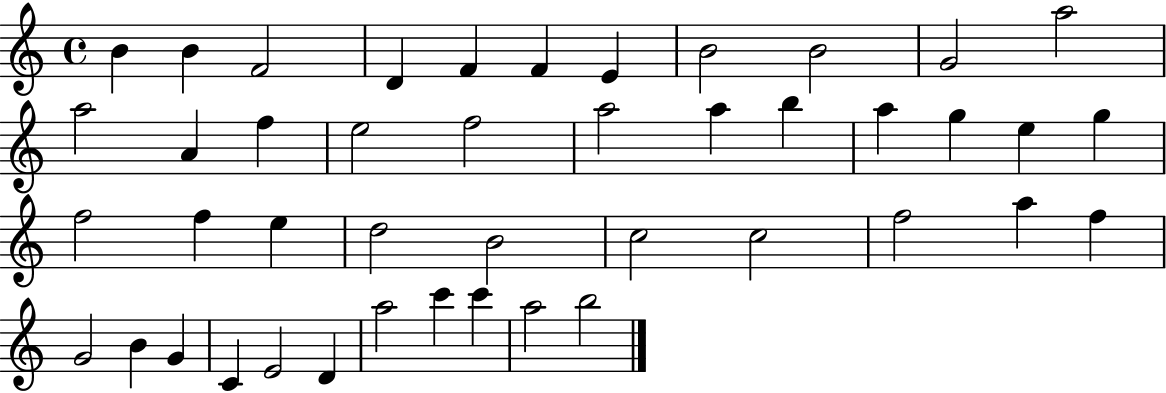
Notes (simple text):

B4/q B4/q F4/h D4/q F4/q F4/q E4/q B4/h B4/h G4/h A5/h A5/h A4/q F5/q E5/h F5/h A5/h A5/q B5/q A5/q G5/q E5/q G5/q F5/h F5/q E5/q D5/h B4/h C5/h C5/h F5/h A5/q F5/q G4/h B4/q G4/q C4/q E4/h D4/q A5/h C6/q C6/q A5/h B5/h